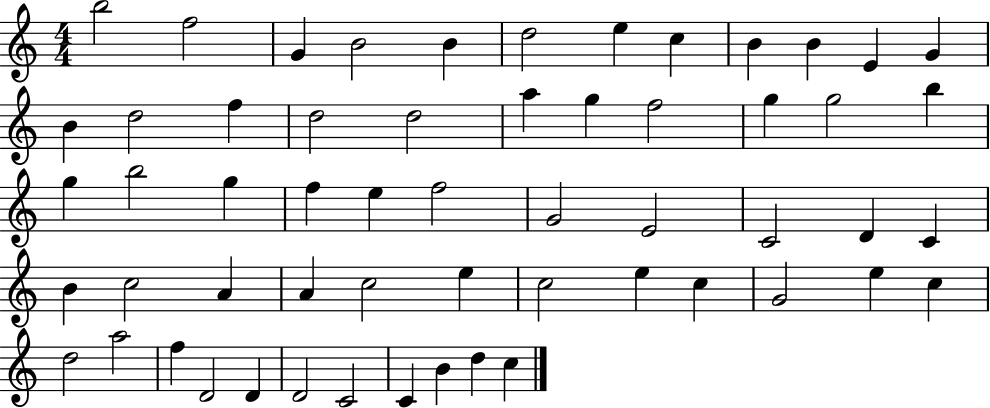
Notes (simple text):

B5/h F5/h G4/q B4/h B4/q D5/h E5/q C5/q B4/q B4/q E4/q G4/q B4/q D5/h F5/q D5/h D5/h A5/q G5/q F5/h G5/q G5/h B5/q G5/q B5/h G5/q F5/q E5/q F5/h G4/h E4/h C4/h D4/q C4/q B4/q C5/h A4/q A4/q C5/h E5/q C5/h E5/q C5/q G4/h E5/q C5/q D5/h A5/h F5/q D4/h D4/q D4/h C4/h C4/q B4/q D5/q C5/q